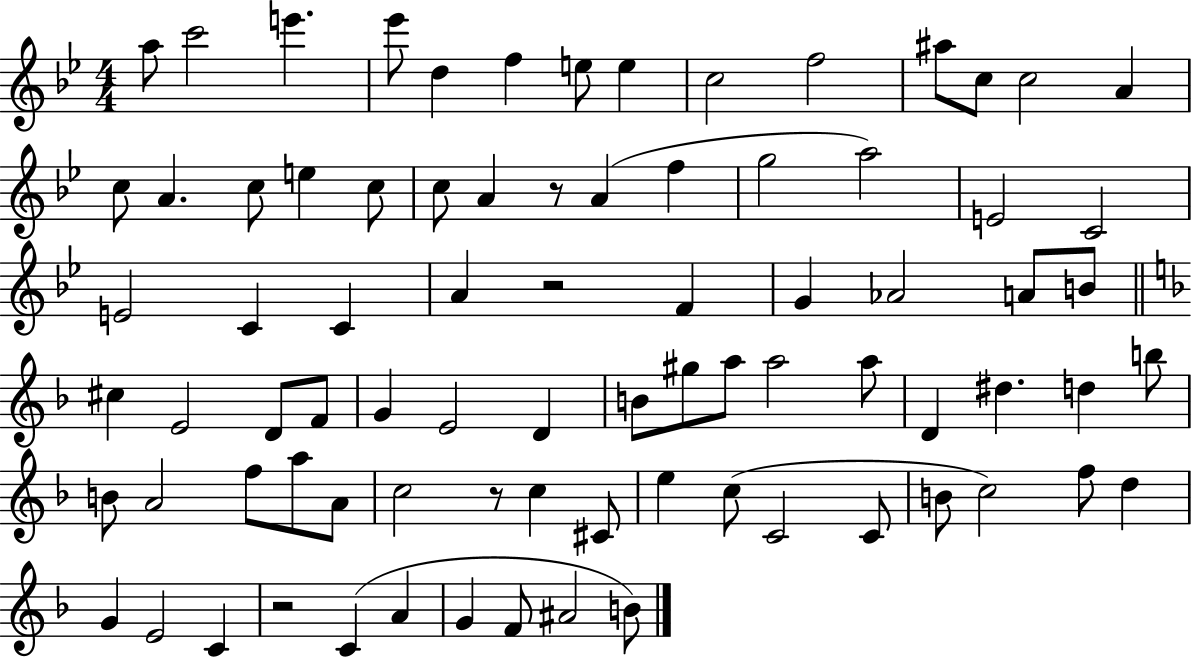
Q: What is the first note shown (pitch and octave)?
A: A5